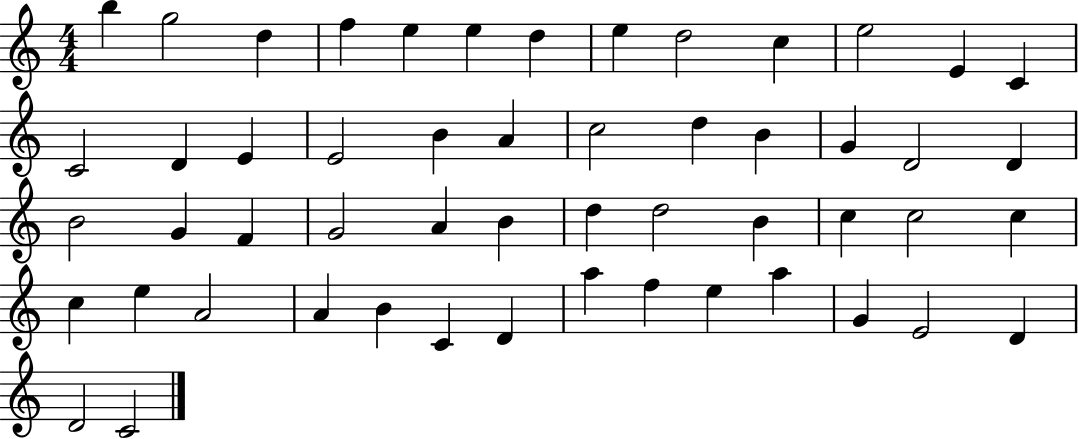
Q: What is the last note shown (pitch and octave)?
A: C4